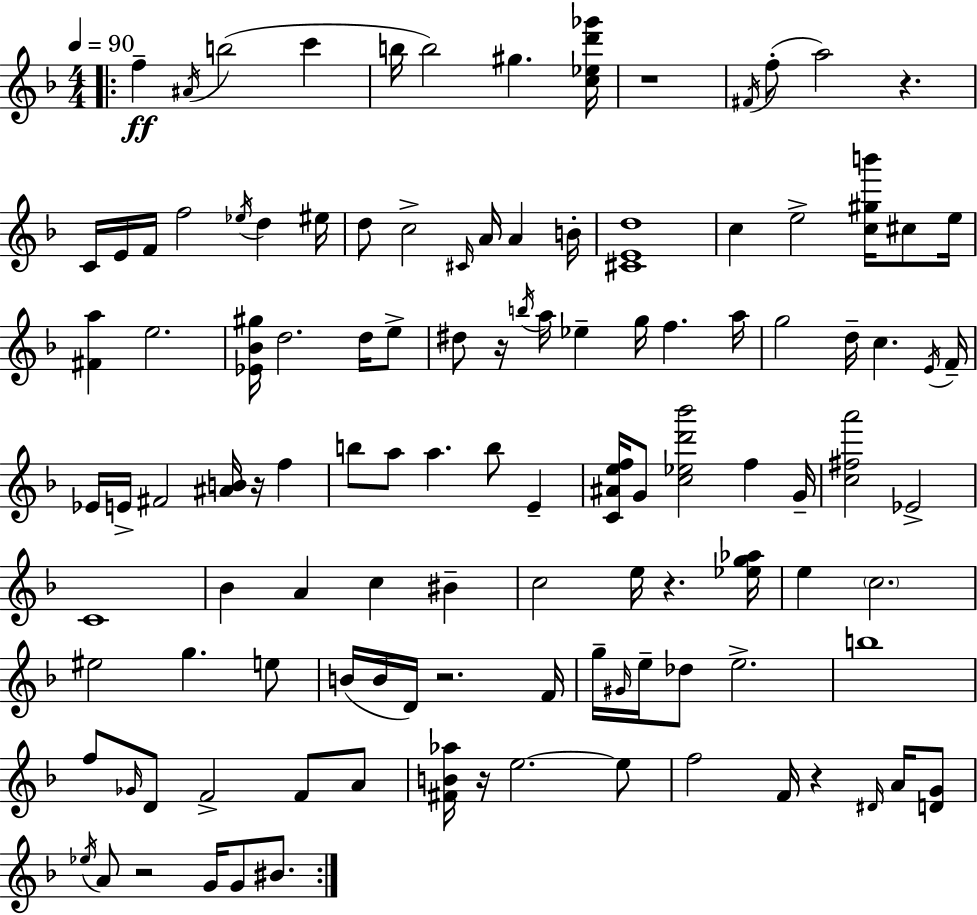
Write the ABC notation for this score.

X:1
T:
M:4/4
L:1/8
Q:1/4=90
K:Dm
|: !ff!!tenuto!f2 {/^A/2} (=b4 c'2 | =b/2 =b4) ^g3 [c_ed'_g']/2 | z8 | {/^F/2} (.=f a4) z3 |
C/2 E/2 F/2 f4 {/_e/2} d2 ^e/2 | d !accent!c4 {^C/2} A/2 A2 .=B/2 | [^CEd]8 | c2 !accent!e4 [c^g=b']/2 ^c e/2 |
[^Fa]2 e6 | [_EB^g]/2 d6 d/2 !accent!=e | ^d z/2 {/=b/2} a/2 !tenuto!_e2 g/2 f3 a/2 | g4 !tenuto!d/2 c3 {/E/2} !tenuto!F/2 |
_E/2 !accent!=E/2 ^F4 [^A=B]/2 z/2 =f2 | =b a a3 =b !tenuto!E2 | [C^Aef]/2 G [c_ed'b']4 f2 !tenuto!G/2 | [c^fa']4 !accent!_E4 |
C8 | B2 A2 c2 !tenuto!^B2 | c4 e/2 z3 [_eg_a]/2 | e2 c6 |
^e4 g3 =e | (=B/2 =B/2 D/2) z6 F/2 | !tenuto!g/2 {^G/2} !tenuto!e/2 _d !accent!e6 | =b8 |
f {_G/2} D !accent!F4 F A | [^F=B_a]/2 z/2 e6- e | f4 F/2 z2 {^D/2} A/2 [=DG] | {/_e/2} A z4 G/2 G ^B3/2 :|